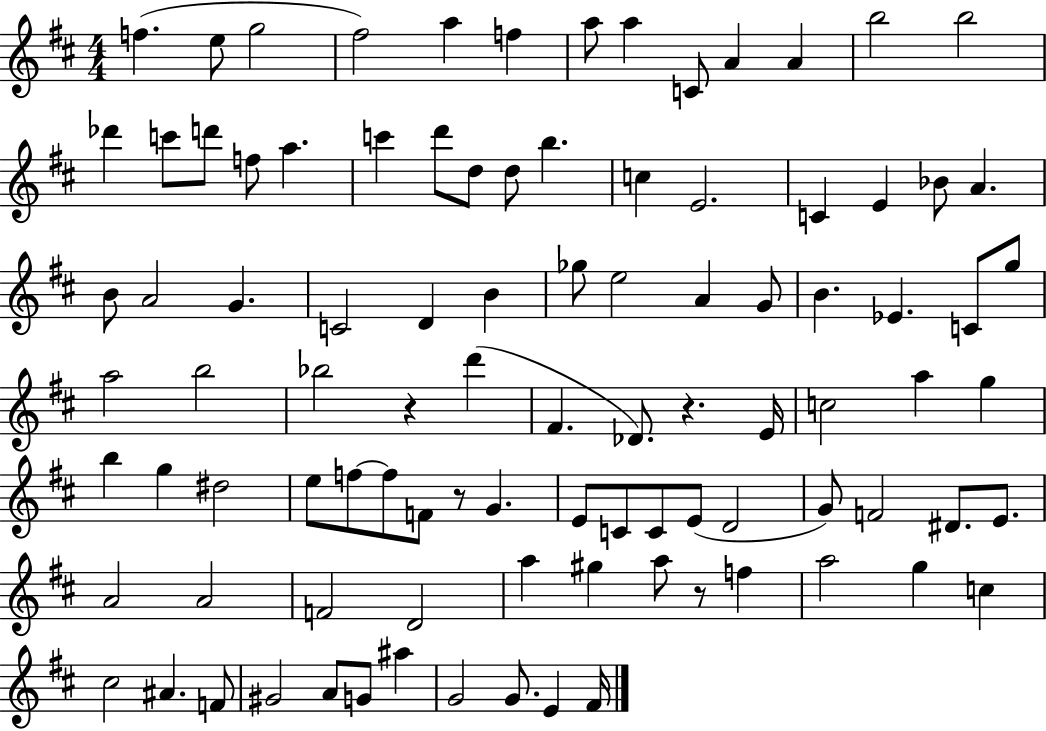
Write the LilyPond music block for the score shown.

{
  \clef treble
  \numericTimeSignature
  \time 4/4
  \key d \major
  f''4.( e''8 g''2 | fis''2) a''4 f''4 | a''8 a''4 c'8 a'4 a'4 | b''2 b''2 | \break des'''4 c'''8 d'''8 f''8 a''4. | c'''4 d'''8 d''8 d''8 b''4. | c''4 e'2. | c'4 e'4 bes'8 a'4. | \break b'8 a'2 g'4. | c'2 d'4 b'4 | ges''8 e''2 a'4 g'8 | b'4. ees'4. c'8 g''8 | \break a''2 b''2 | bes''2 r4 d'''4( | fis'4. des'8.) r4. e'16 | c''2 a''4 g''4 | \break b''4 g''4 dis''2 | e''8 f''8~ f''8 f'8 r8 g'4. | e'8 c'8 c'8 e'8( d'2 | g'8) f'2 dis'8. e'8. | \break a'2 a'2 | f'2 d'2 | a''4 gis''4 a''8 r8 f''4 | a''2 g''4 c''4 | \break cis''2 ais'4. f'8 | gis'2 a'8 g'8 ais''4 | g'2 g'8. e'4 fis'16 | \bar "|."
}